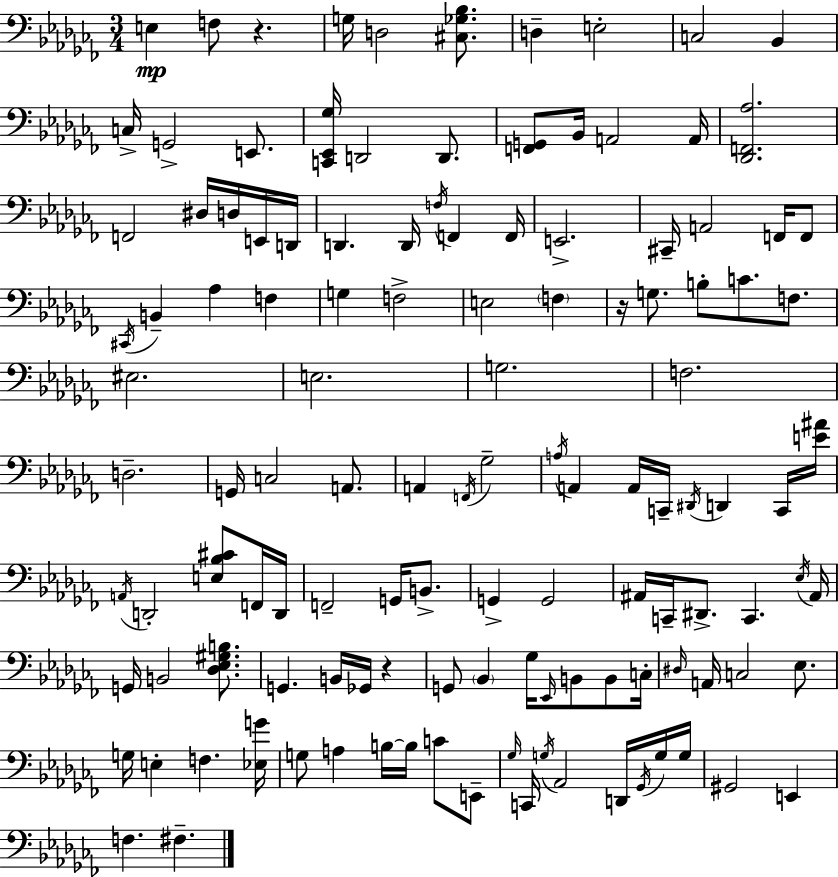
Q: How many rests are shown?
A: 3